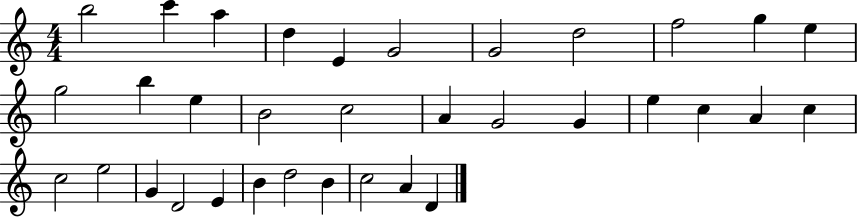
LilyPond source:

{
  \clef treble
  \numericTimeSignature
  \time 4/4
  \key c \major
  b''2 c'''4 a''4 | d''4 e'4 g'2 | g'2 d''2 | f''2 g''4 e''4 | \break g''2 b''4 e''4 | b'2 c''2 | a'4 g'2 g'4 | e''4 c''4 a'4 c''4 | \break c''2 e''2 | g'4 d'2 e'4 | b'4 d''2 b'4 | c''2 a'4 d'4 | \break \bar "|."
}